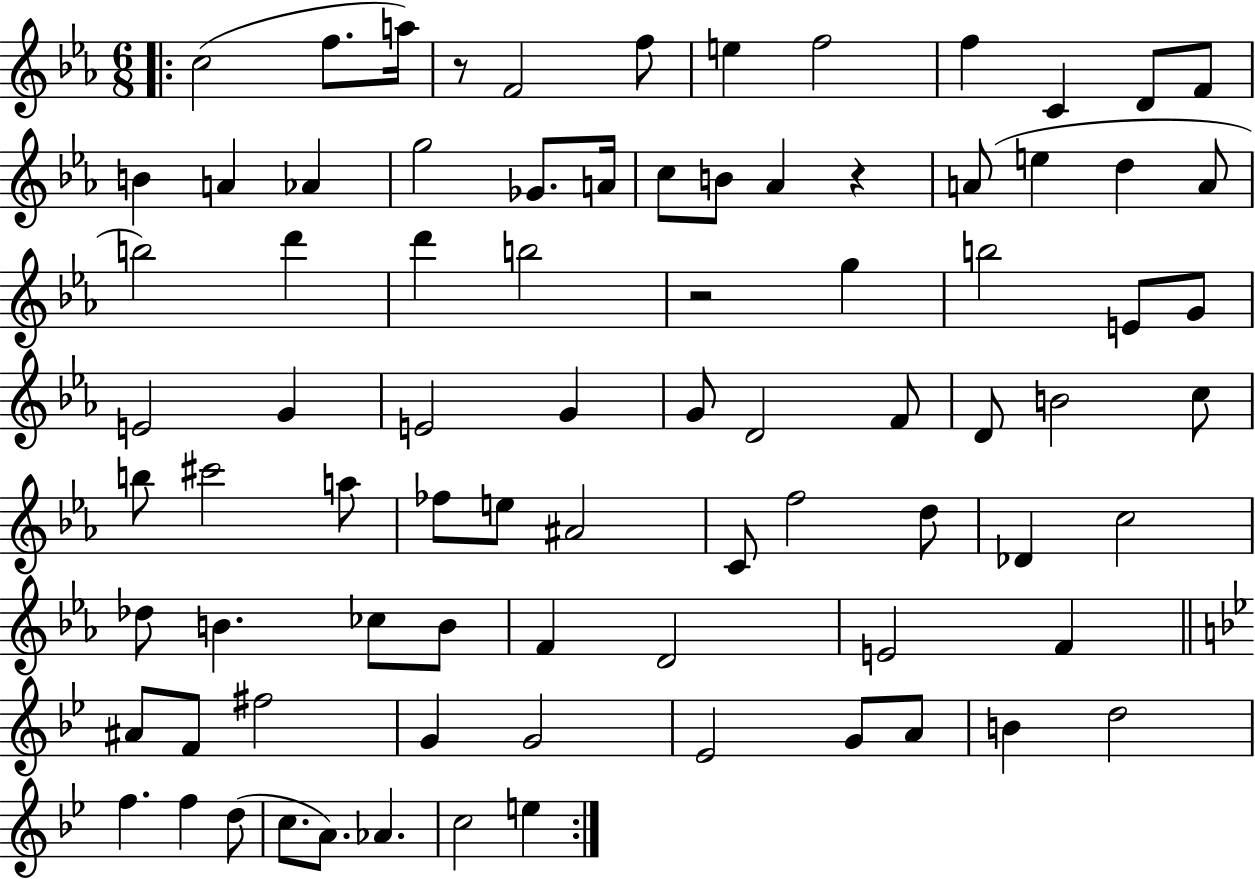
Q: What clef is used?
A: treble